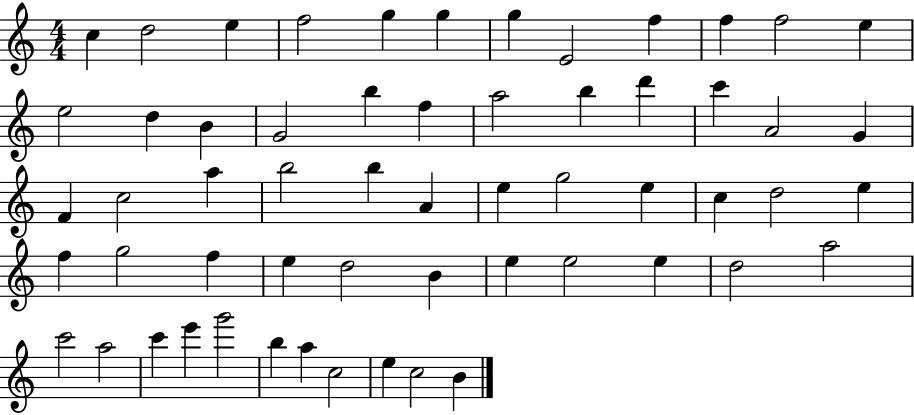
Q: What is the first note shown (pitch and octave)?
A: C5